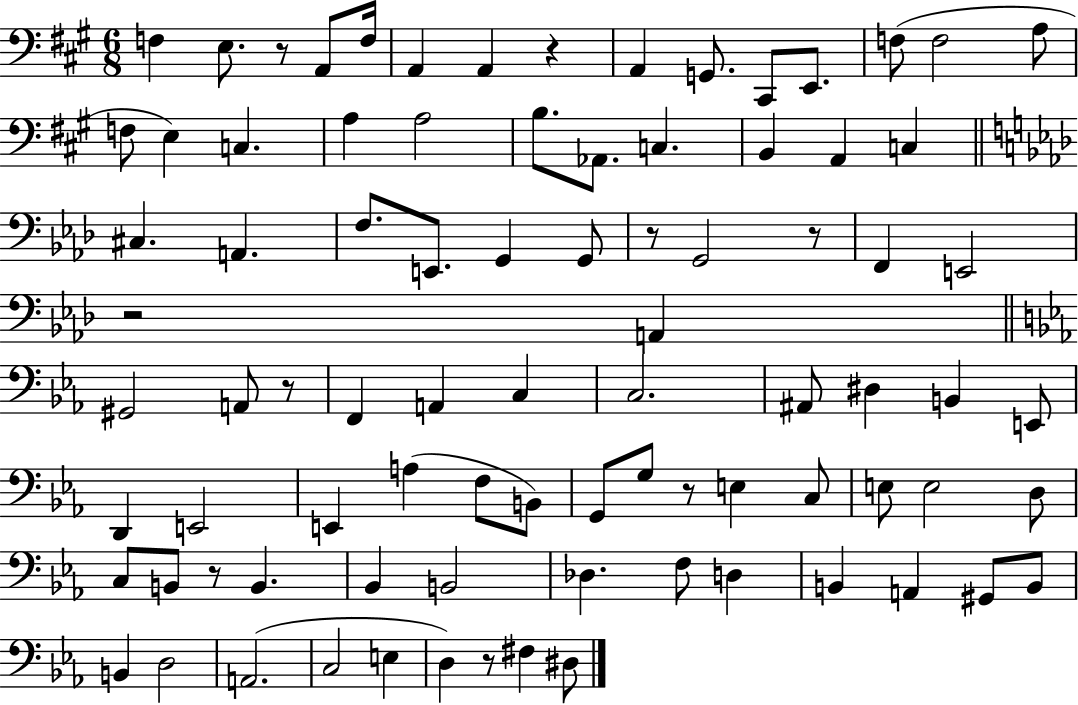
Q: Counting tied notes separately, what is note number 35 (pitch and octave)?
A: G#2